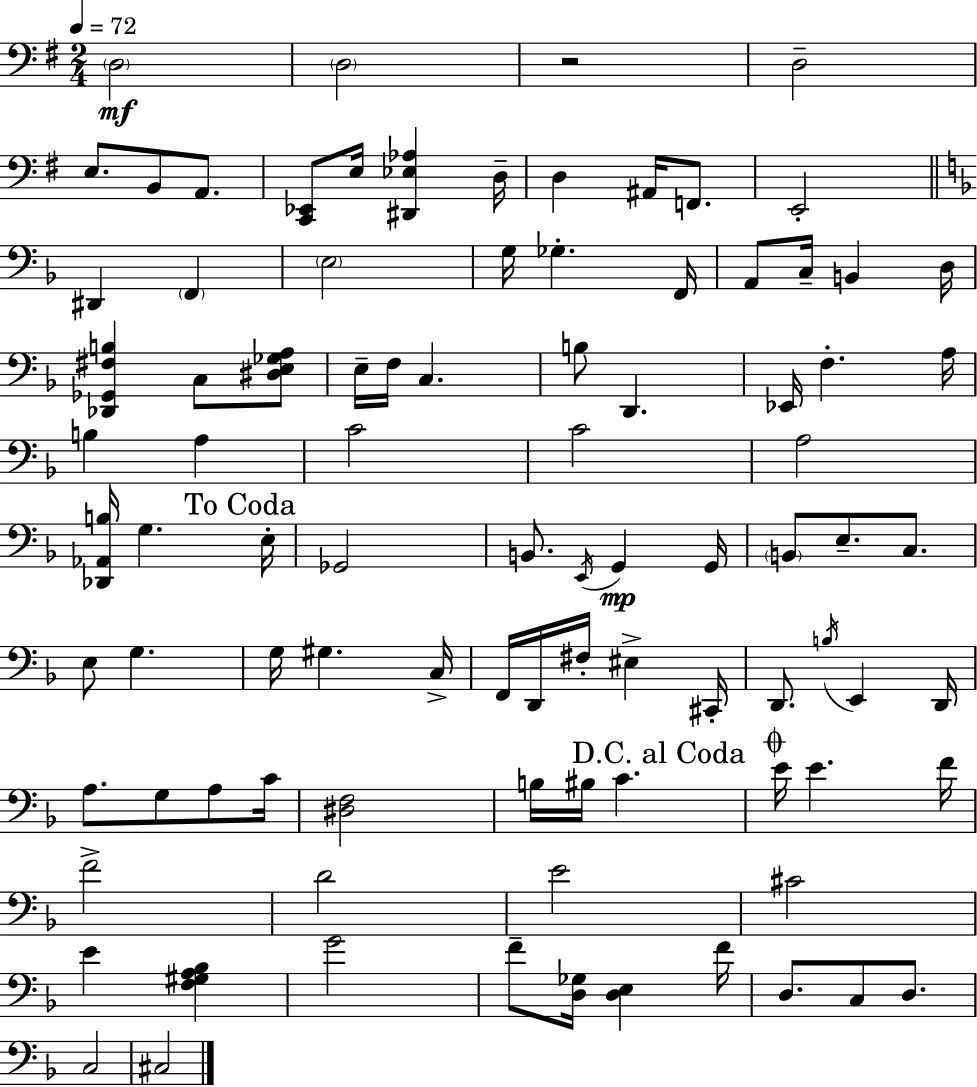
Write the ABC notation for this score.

X:1
T:
M:2/4
L:1/8
Q:1/4=72
K:G clef=bass
!mf!D,4 | D,4 | z4 | !tenuto!D,4 |
E,3/2 B,, A,,3/2 | [C,,_E,,] =E,/2 [^D,,_E,_A,]2 !tenuto!=D,/2 | D,2 ^A,,/2 =F,,3/2 | .E,,4 ||
K:F clef=bass
^D,,2 F,,2 | E,4 | G,/2 ._G,3 F,,/2 | A,, !tenuto!C,/2 =B,,2 D,/2 |
[_D,,_G,,^F,=B,]2 C, [^D,E,_G,A,] | !tenuto!E,/2 F,/2 C,3 | =B, D,,3 | _E,,/2 .F,3 A,/2 |
=B,2 A,2 | C4 | C4 | A,4 |
[_D,,_A,,=B,]/2 G,3 .E,/2 "^To Coda"| _G,,4 | =B,,3/2 {/E,,/2} !mp!G,,2 G,,/2 | =B,, !tenuto!E,3/2 C,3/2 |
E, G,3 | G,/2 ^G,3 !accent!C,/2 | F,,/2 D,,/2 .^F,/2 !accent!^E,2 .^C,,/2 | D,,3/2 {/=B,/2} E,,2 D,,/2 |
A,3/2 G, A, C/2 | [^D,F,]4 | =B,/2 ^B,/2 C3 "^D.C. al Coda"| !coda!E/2 E3 F/2 |
!accent!F4 | D4 | E4 | ^C4 |
E2 [F,^G,A,B,]2 | G4 | !tenuto!F [D,_G,]/2 [D,E,]2 F/2 | D,3/2 C, D,3/2 |
C,4 | ^C,4 |]